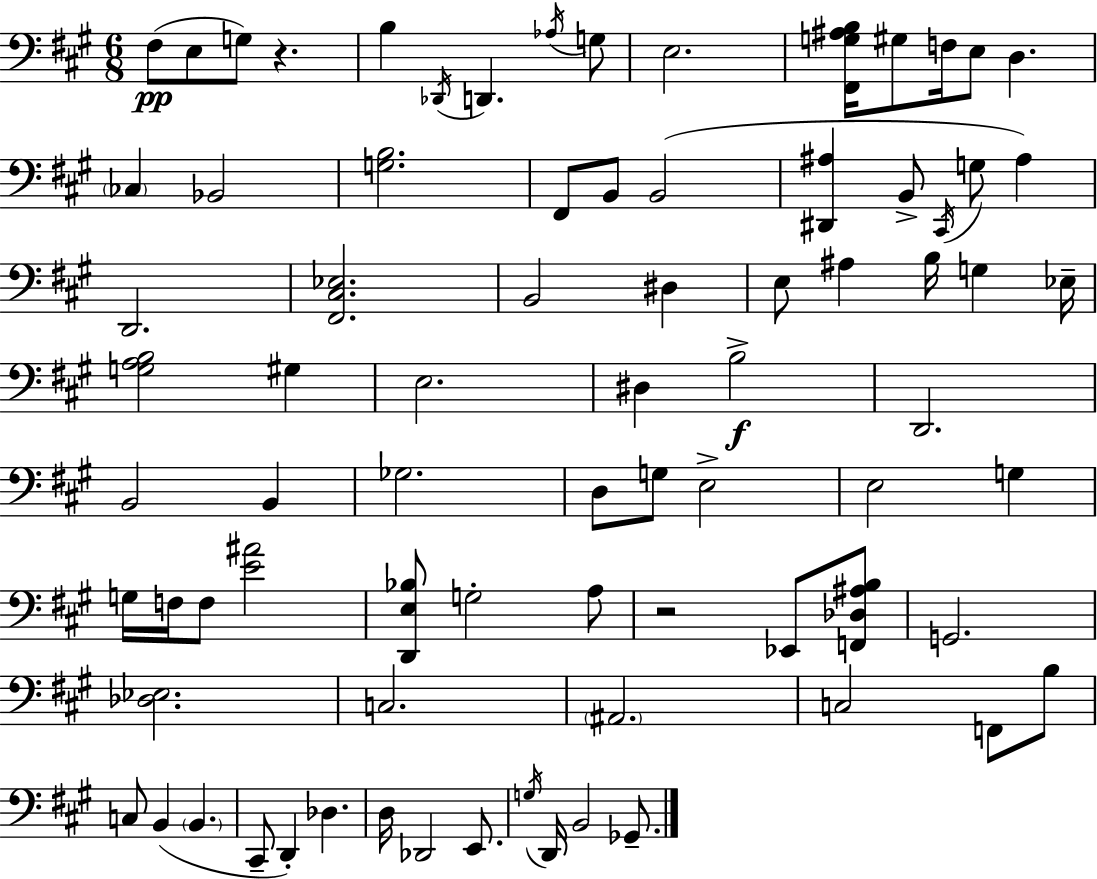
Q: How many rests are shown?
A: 2